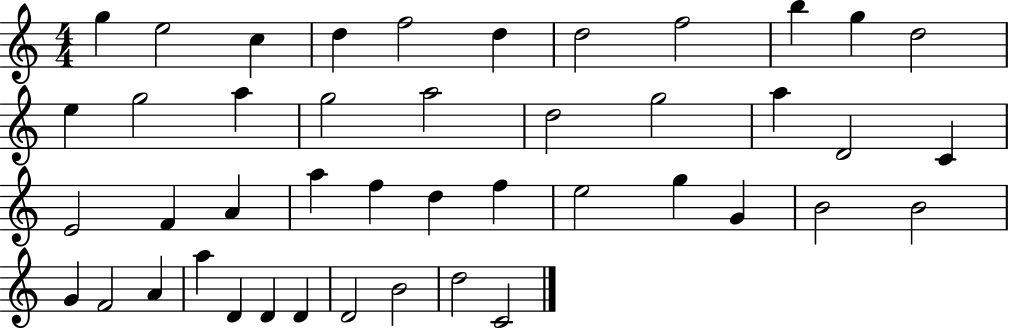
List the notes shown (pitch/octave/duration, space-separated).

G5/q E5/h C5/q D5/q F5/h D5/q D5/h F5/h B5/q G5/q D5/h E5/q G5/h A5/q G5/h A5/h D5/h G5/h A5/q D4/h C4/q E4/h F4/q A4/q A5/q F5/q D5/q F5/q E5/h G5/q G4/q B4/h B4/h G4/q F4/h A4/q A5/q D4/q D4/q D4/q D4/h B4/h D5/h C4/h